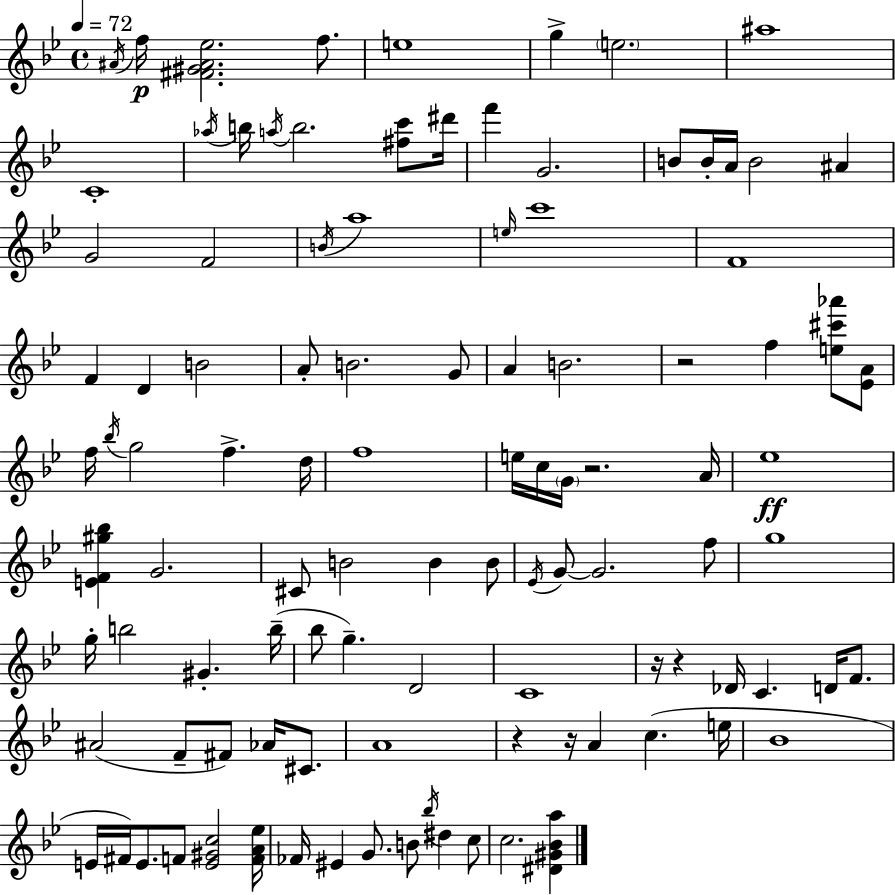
{A#4/s} F5/s [F#4,G#4,A#4,Eb5]/h. F5/e. E5/w G5/q E5/h. A#5/w C4/w {Ab5/s} B5/s {A5/s} B5/h. [F#5,C6]/e D#6/s F6/q G4/h. B4/e B4/s A4/s B4/h A#4/q G4/h F4/h {B4/s} A5/w {E5/s} C6/w F4/w F4/q D4/q B4/h A4/e B4/h. G4/e A4/q B4/h. R/h F5/q [E5,C#6,Ab6]/e [Eb4,A4]/e F5/s {Bb5/s} G5/h F5/q. D5/s F5/w E5/s C5/s G4/s R/h. A4/s Eb5/w [E4,F4,G#5,Bb5]/q G4/h. C#4/e B4/h B4/q B4/e {Eb4/s} G4/e G4/h. F5/e G5/w G5/s B5/h G#4/q. B5/s Bb5/e G5/q. D4/h C4/w R/s R/q Db4/s C4/q. D4/s F4/e. A#4/h F4/e F#4/e Ab4/s C#4/e. A4/w R/q R/s A4/q C5/q. E5/s Bb4/w E4/s F#4/s E4/e. F4/e [E4,G#4,C5]/h [F4,A4,Eb5]/s Fb4/s E#4/q G4/e. B4/e {Bb5/s} D#5/q C5/e C5/h. [D#4,G#4,Bb4,A5]/q